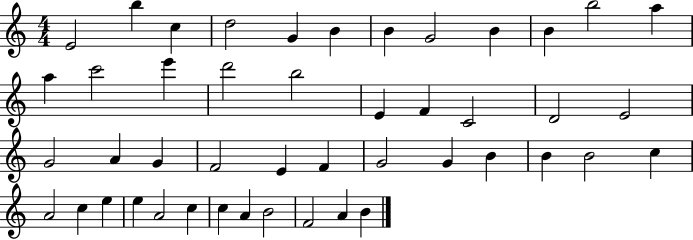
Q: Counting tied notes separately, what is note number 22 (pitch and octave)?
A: E4